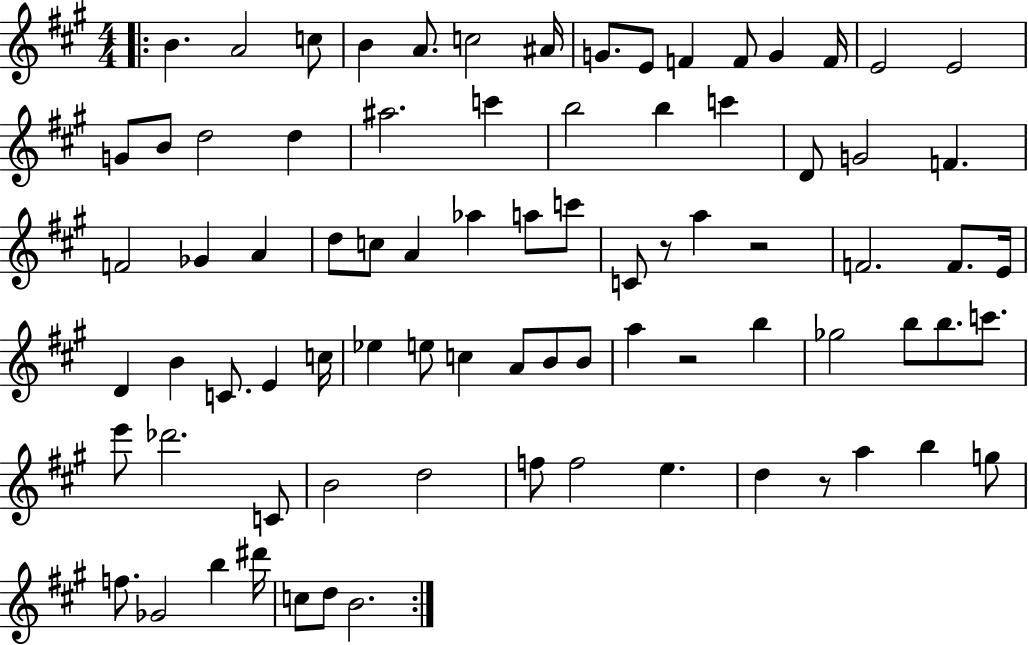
X:1
T:
M:4/4
L:1/8
K:A
|: B3 A4 =c | B2 A3/2 =c4 ^A/2 | =G3/2 E =F2 =F =G2 =F/2 | E4 E4 |
=G B d4 d2 | ^a6 =c'2 | b4 b2 =c'2 | D =G4 =F3 |
=F4 _G2 A2 | d =c A2 _a2 =a =c' | =C z a2 z4 | =F6 =F3/2 E/2 |
D2 B2 =C3/2 E2 =c/2 | _e2 =e =c2 A B B | a2 z4 b2 | _g4 b b3/2 =c'3/2 |
e' _d'6 =C | B4 d4 | =f =f4 e3 | d2 z a2 b2 =g |
=f3/2 _G4 b2 ^d'/2 | =c d B6 :|